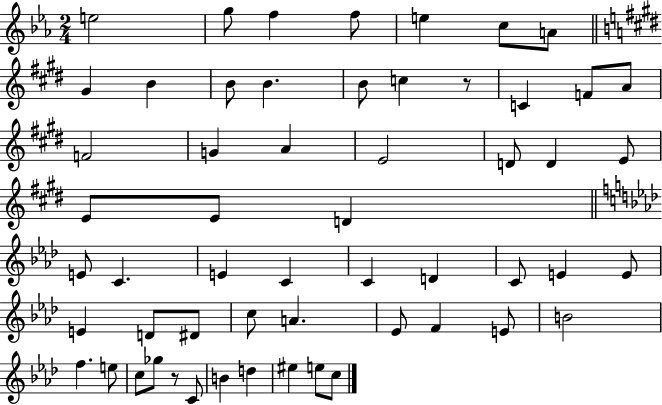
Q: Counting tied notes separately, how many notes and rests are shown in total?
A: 56